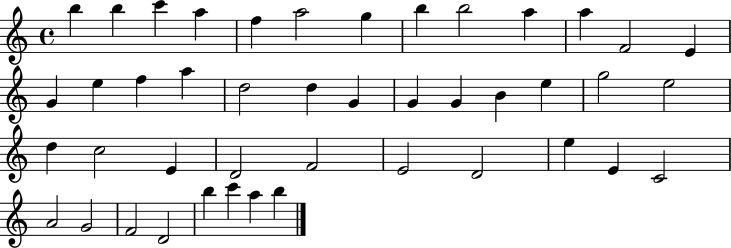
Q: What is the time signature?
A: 4/4